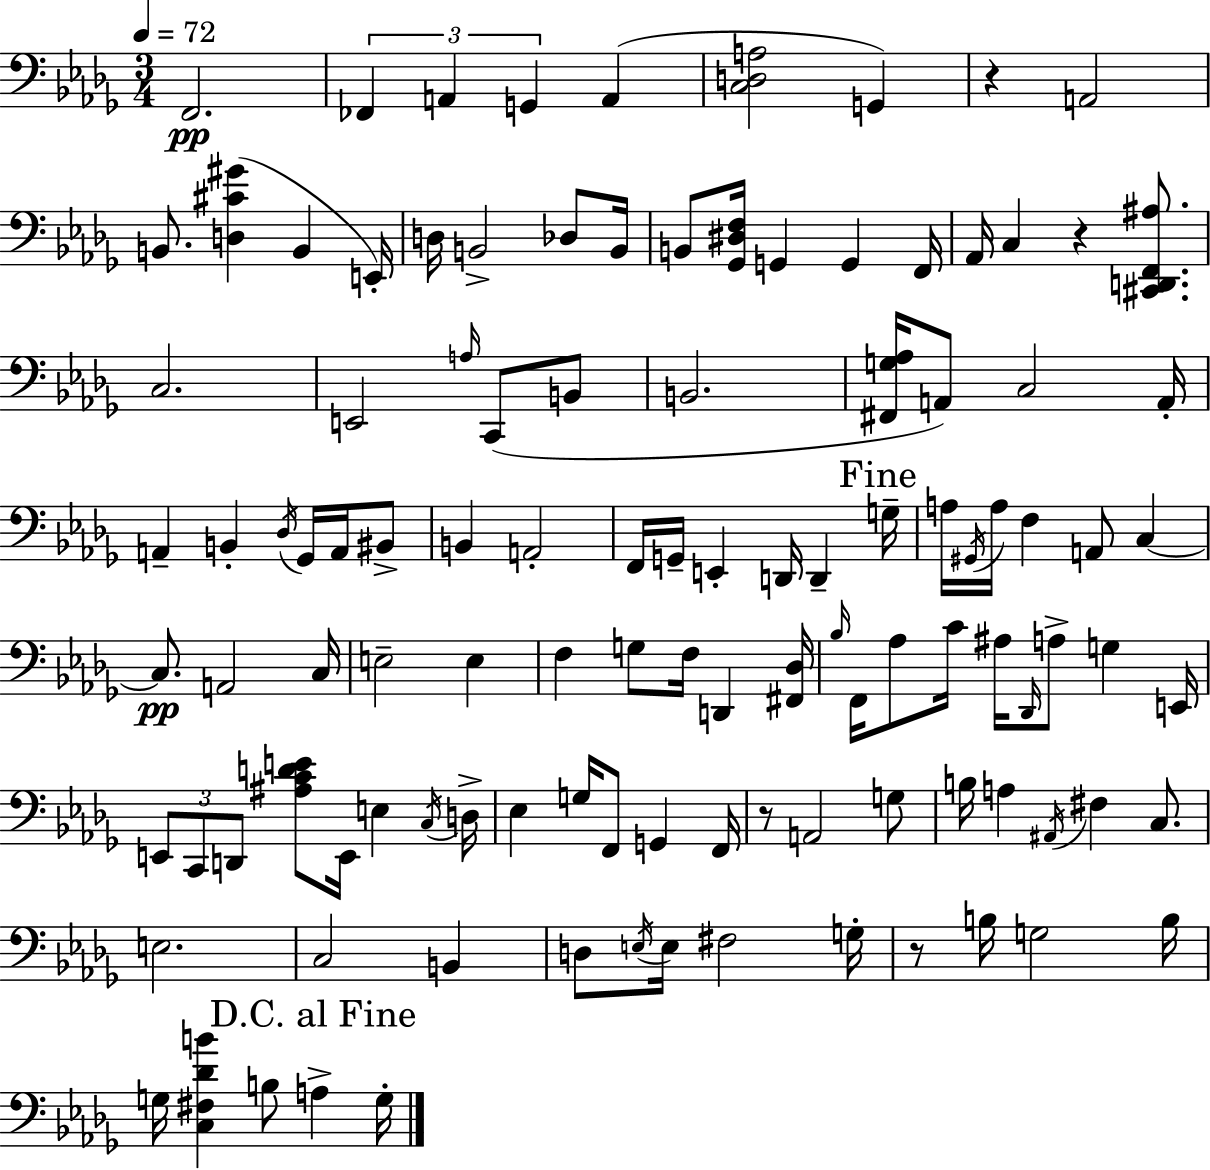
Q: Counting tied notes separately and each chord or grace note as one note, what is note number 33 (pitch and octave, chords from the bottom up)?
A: C3